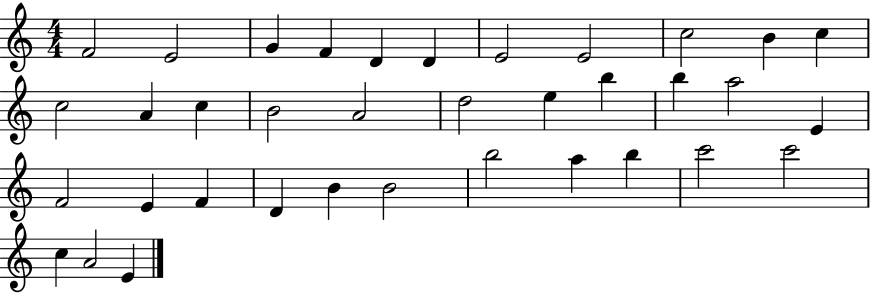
{
  \clef treble
  \numericTimeSignature
  \time 4/4
  \key c \major
  f'2 e'2 | g'4 f'4 d'4 d'4 | e'2 e'2 | c''2 b'4 c''4 | \break c''2 a'4 c''4 | b'2 a'2 | d''2 e''4 b''4 | b''4 a''2 e'4 | \break f'2 e'4 f'4 | d'4 b'4 b'2 | b''2 a''4 b''4 | c'''2 c'''2 | \break c''4 a'2 e'4 | \bar "|."
}